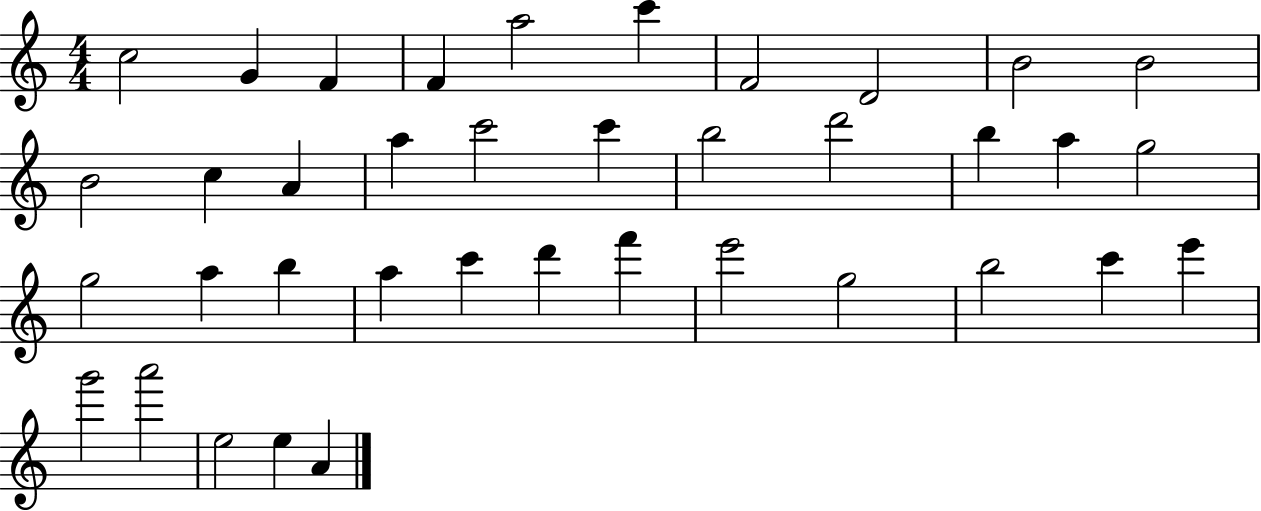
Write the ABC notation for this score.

X:1
T:
M:4/4
L:1/8
K:C
c4 G2 F2 | F2 a4 c'2 | F4 D4 | B4 B4 |
B4 c2 A2 | a2 c'4 c'2 | b4 d'4 | b2 a2 g4 |
g4 a2 b2 | a2 c'2 d'2 f'2 | e'4 g4 | b4 c'2 e'2 |
g'4 a'4 | e4 e2 A2 |]